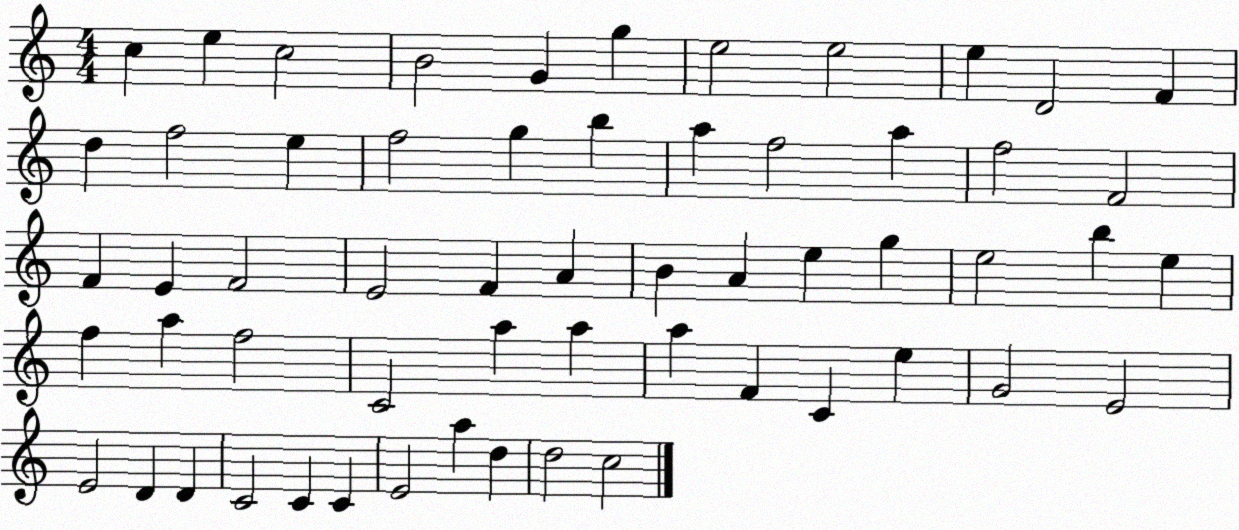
X:1
T:
M:4/4
L:1/8
K:C
c2 e2 c4 | B4 G2 g2 | e4 e4 | e2 D4 F2 |
d2 f4 e2 | f4 g2 b2 | a2 f4 a2 | f4 F4 |
F2 E2 F4 | E4 F2 A2 | B2 A2 e2 g2 | e4 b2 e2 |
f2 a2 f4 | C4 a2 a2 | a2 F2 C2 e2 | G4 E4 |
E4 D2 D2 | C4 C2 C2 | E4 a2 d2 | d4 c4 |]